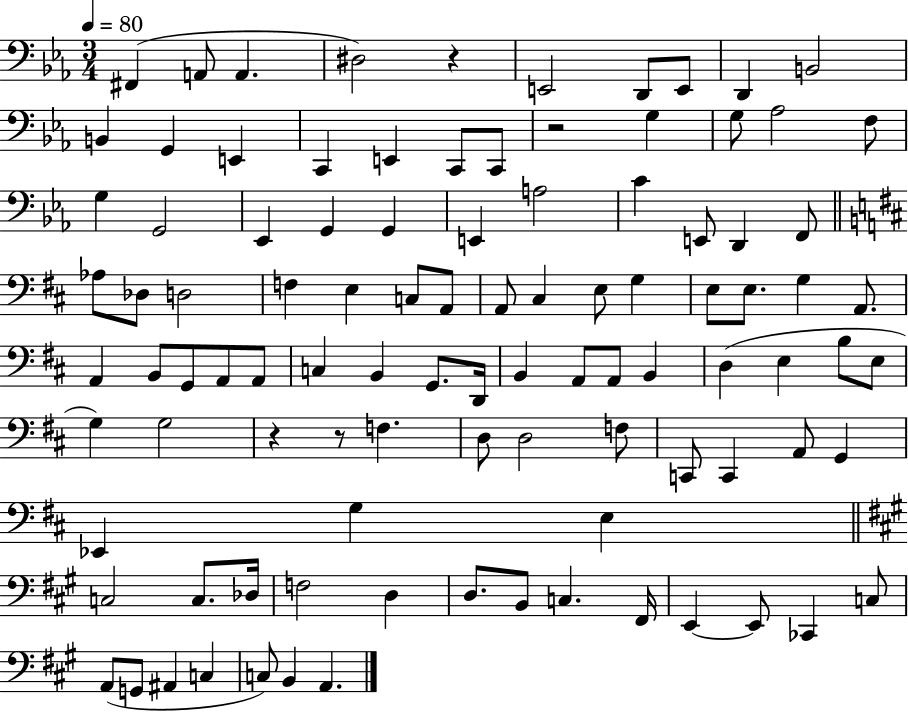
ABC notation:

X:1
T:
M:3/4
L:1/8
Q:1/4=80
K:Eb clef=bass
(^F,,2 =A,, =A,,3 | ^D,4) z2 | =E,,4 D,, =E,, | D,,2 =B,,4 |
=B,,2 G,,2 =E,,2 | C,,2 =E,,2 C,, C,, | z4 G,2 | G, A,4 F, |
G,2 G,,4 | E,,2 G,,2 G,,2 | =E,,2 =A,4 | C2 =E,, D,,2 F,, ||
K:D clef=bass
_A, _D, =D,4 | =F,2 E,2 =C, A,, | A,, C,2 E, G,2 | E, E,3/2 G,2 A,,3/2 |
A,,2 B,, G,, A,, A,, | =C,2 B,,2 G,,3/2 D,,/2 | B,,2 A,, A,, B,,2 | (D,2 E,2 B, E, |
G,2) G,4 | z2 z =F,3 | D, D,4 =F, | =C,, =C,,2 A,, G,,2 |
_E,,2 G,2 =E,2 ||
K:A clef=bass
=C,4 =C,3/2 _D,/2 | =F,4 D,2 | D,3/2 B,, =C,3 F,,/2 | E,,2- E,, _C,,2 =C, |
(A,, =G,, ^A,,2 =C,2 | =C,) B,,2 A,,3 |]